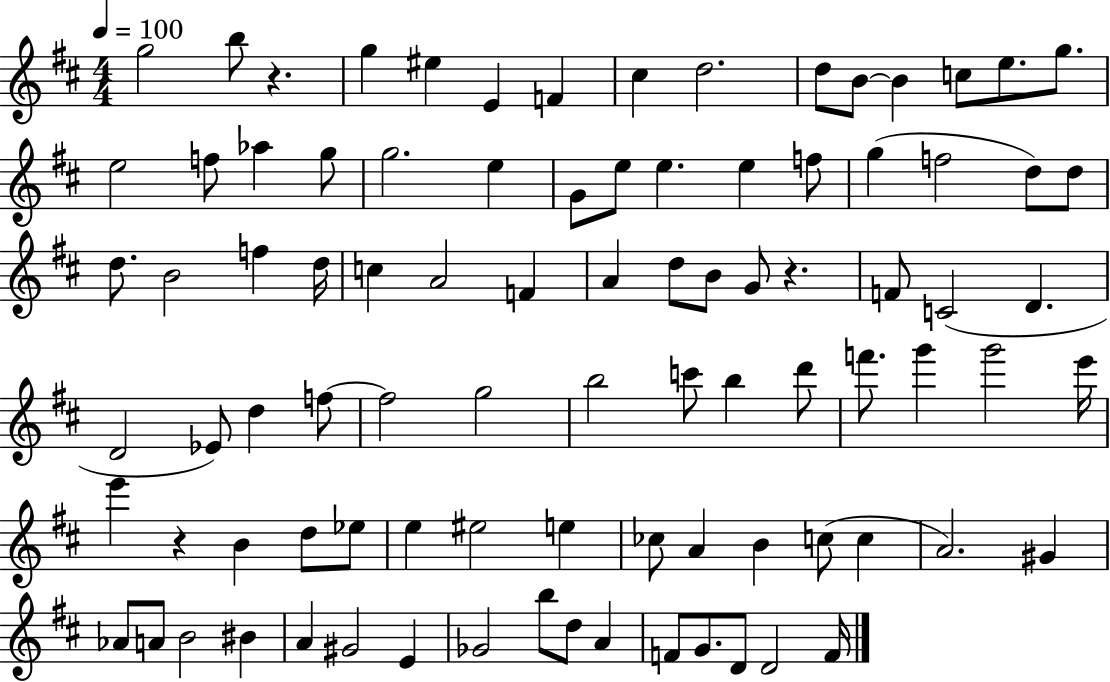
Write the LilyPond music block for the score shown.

{
  \clef treble
  \numericTimeSignature
  \time 4/4
  \key d \major
  \tempo 4 = 100
  g''2 b''8 r4. | g''4 eis''4 e'4 f'4 | cis''4 d''2. | d''8 b'8~ b'4 c''8 e''8. g''8. | \break e''2 f''8 aes''4 g''8 | g''2. e''4 | g'8 e''8 e''4. e''4 f''8 | g''4( f''2 d''8) d''8 | \break d''8. b'2 f''4 d''16 | c''4 a'2 f'4 | a'4 d''8 b'8 g'8 r4. | f'8 c'2( d'4. | \break d'2 ees'8) d''4 f''8~ | f''2 g''2 | b''2 c'''8 b''4 d'''8 | f'''8. g'''4 g'''2 e'''16 | \break e'''4 r4 b'4 d''8 ees''8 | e''4 eis''2 e''4 | ces''8 a'4 b'4 c''8( c''4 | a'2.) gis'4 | \break aes'8 a'8 b'2 bis'4 | a'4 gis'2 e'4 | ges'2 b''8 d''8 a'4 | f'8 g'8. d'8 d'2 f'16 | \break \bar "|."
}